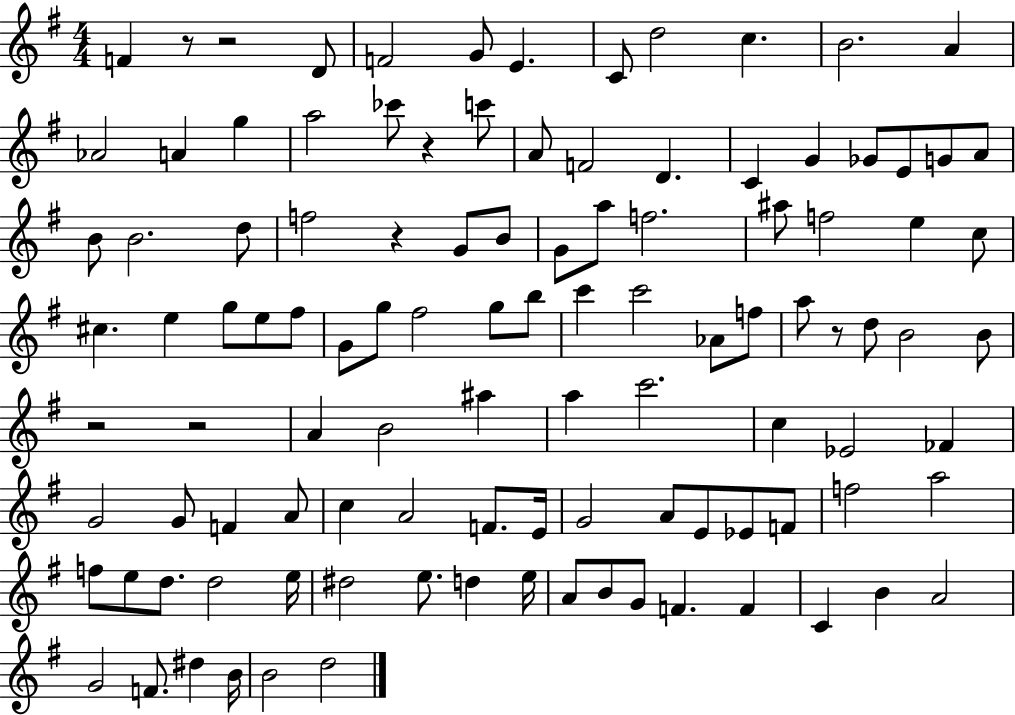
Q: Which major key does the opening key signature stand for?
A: G major